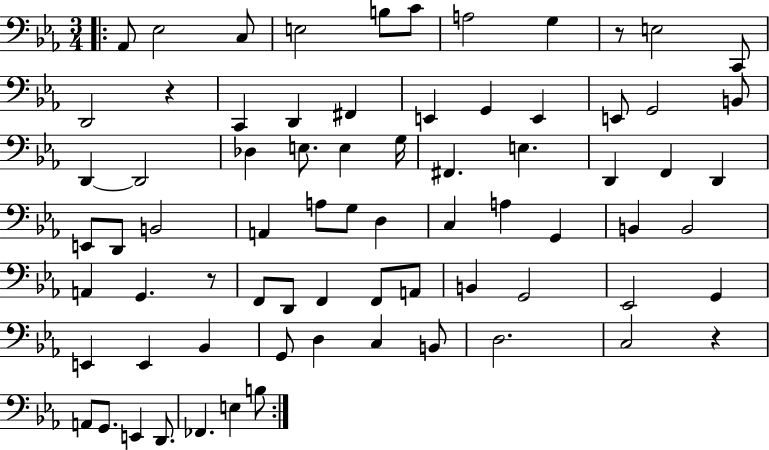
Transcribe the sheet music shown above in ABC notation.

X:1
T:
M:3/4
L:1/8
K:Eb clef=bass
|: A,, E,4 C, | =E,4 =B, C | =A,4 G,2 | z =E,4 C,, |
D,,4 z2 | C,,2 D,,2 ^F,,2 | =E,,2 G,,2 =E,,2 | =E,, G,,4 =B,, |
D,,2- D,,4 | _D,2 =E,3/2 =E,2 G,/2 | ^F,,3 =E,3 | D,,2 F,,2 D,,2 |
=E,, D,, =B,,4 | =A,,2 =A, G, D,2 | C,2 =A,2 G,,2 | =B,,2 =B,,4 |
=A,,2 G,,3 z | F,, D,, F,,2 F,, =A,, | =B,,2 G,,4 | E,,4 G,,2 |
=E,,2 =E,,2 B,,2 | G,, D,2 C,2 =B,, | D,6 | C,4 z2 |
=A,, G,,3/2 =E,,2 D,,3/2 | _F,,3 =E,2 =B, :|